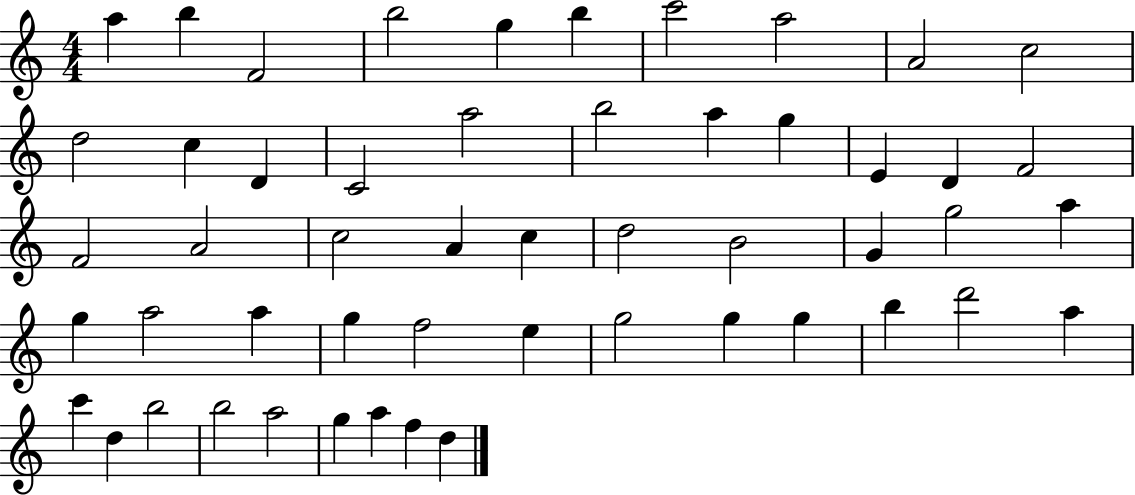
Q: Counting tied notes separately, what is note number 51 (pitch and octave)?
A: F5